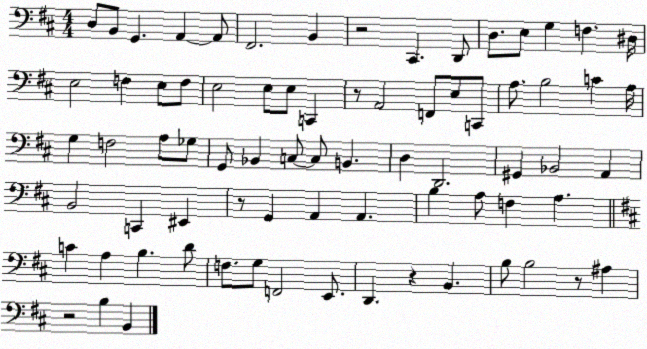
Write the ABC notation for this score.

X:1
T:
M:4/4
L:1/8
K:D clef=bass
D, B,, G,,3 A,,2- A,, | F,,6 B,,2 | z4 C,,3 D,, | D,3/2 E, G,2 =F,3 ^D,/2 |
E,4 =F,2 E, =F, | E,4 E, E, =C,,2 | z A,,4 =F,, E, =C,, | A,3/2 B,4 =C2 A,/2 |
G,2 =F,4 A, _G, | G,, _B,,2 =C,- =C, =B,,3 | D,2 D,,6 | ^G,,2 _B,,4 A,,2 |
B,,4 =C,,2 ^E,,2 | z G,,2 A,,2 A,,3 | B,2 A, =F,2 A,3 ||
K:Bm clef=bass
=C2 A,2 B,3 D | =F,3/2 G, =F,,4 E,,3/2 | D,,3 z2 B,,3 | B, B,4 z ^A,2 |
z4 B,2 B,,2 |]